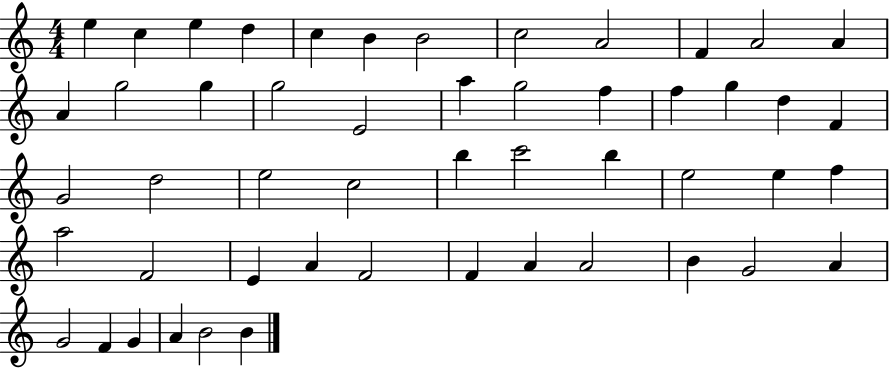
{
  \clef treble
  \numericTimeSignature
  \time 4/4
  \key c \major
  e''4 c''4 e''4 d''4 | c''4 b'4 b'2 | c''2 a'2 | f'4 a'2 a'4 | \break a'4 g''2 g''4 | g''2 e'2 | a''4 g''2 f''4 | f''4 g''4 d''4 f'4 | \break g'2 d''2 | e''2 c''2 | b''4 c'''2 b''4 | e''2 e''4 f''4 | \break a''2 f'2 | e'4 a'4 f'2 | f'4 a'4 a'2 | b'4 g'2 a'4 | \break g'2 f'4 g'4 | a'4 b'2 b'4 | \bar "|."
}